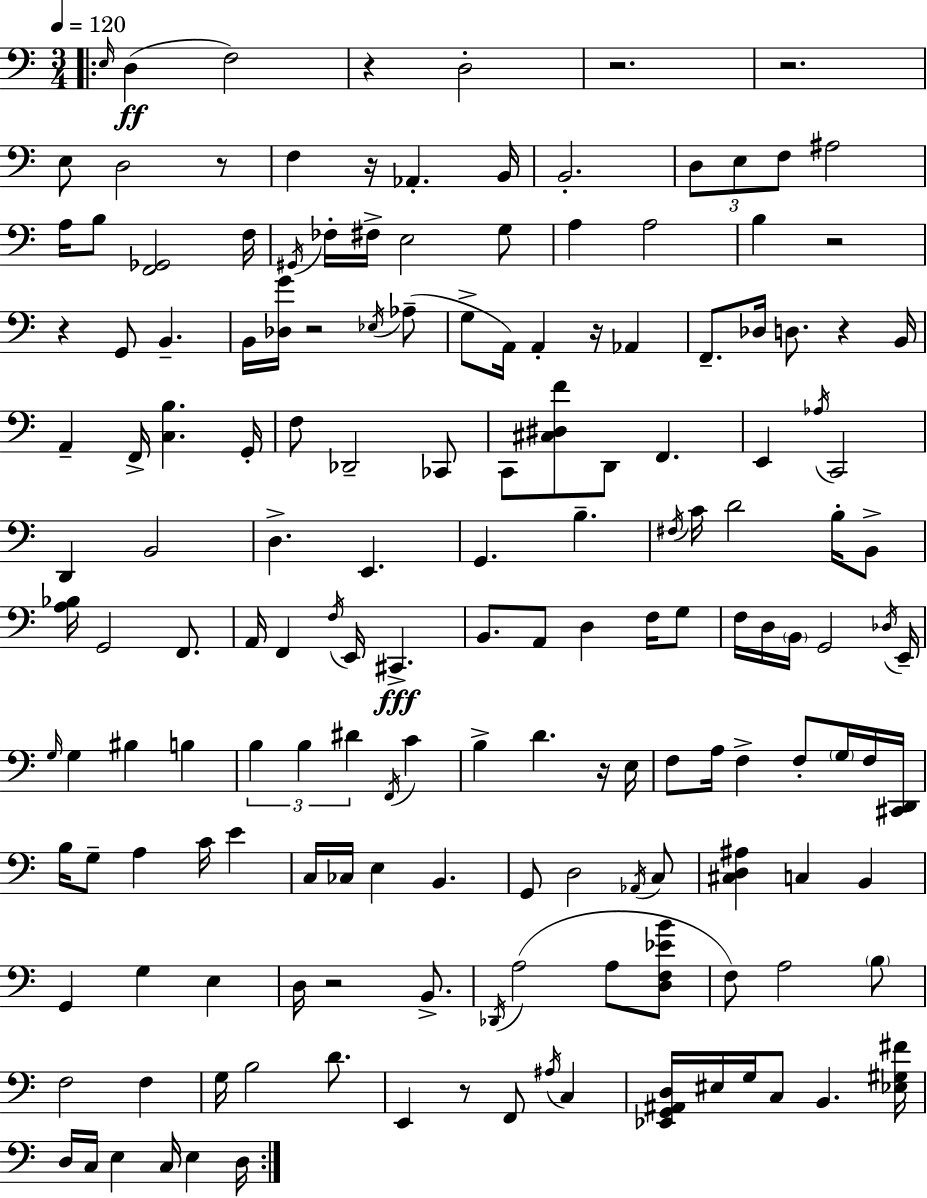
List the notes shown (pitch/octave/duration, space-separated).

{E3/s} D3/q F3/h R/q D3/h R/h. R/h. E3/e D3/h R/e F3/q R/s Ab2/q. B2/s B2/h. 3(D3/e E3/e F3/e) A#3/h A3/s B3/e [F2,Gb2]/h F3/s {G#2/s} Fb3/s F#3/s E3/h G3/e A3/q A3/h B3/q R/h R/q G2/e B2/q. B2/s [Db3,G4]/s R/h {Eb3/s} Ab3/e G3/e A2/s A2/q R/s Ab2/q F2/e. Db3/s D3/e. R/q B2/s A2/q F2/s [C3,B3]/q. G2/s F3/e Db2/h Cb2/e C2/e [C#3,D#3,F4]/e D2/e F2/q. E2/q {Ab3/s} C2/h D2/q B2/h D3/q. E2/q. G2/q. B3/q. {F#3/s} C4/s D4/h B3/s B2/e [A3,Bb3]/s G2/h F2/e. A2/s F2/q {F3/s} E2/s C#2/q. B2/e. A2/e D3/q F3/s G3/e F3/s D3/s B2/s G2/h {Db3/s} E2/s {G3/s} G3/q B#3/q B3/q 3(B3/q B3/q D#4/q) {F2/s} C4/q B3/q D4/q. R/s E3/s F3/e A3/s F3/q F3/e G3/s F3/s [C#2,D2]/s B3/s G3/e A3/q C4/s E4/q C3/s Cb3/s E3/q B2/q. G2/e D3/h {Ab2/s} C3/e [C#3,D3,A#3]/q C3/q B2/q G2/q G3/q E3/q D3/s R/h B2/e. {Db2/s} A3/h A3/e [D3,F3,Eb4,B4]/e F3/e A3/h B3/e F3/h F3/q G3/s B3/h D4/e. E2/q R/e F2/e {A#3/s} C3/q [Eb2,G2,A#2,D3]/s E#3/s G3/s C3/e B2/q. [Eb3,G#3,F#4]/s D3/s C3/s E3/q C3/s E3/q D3/s